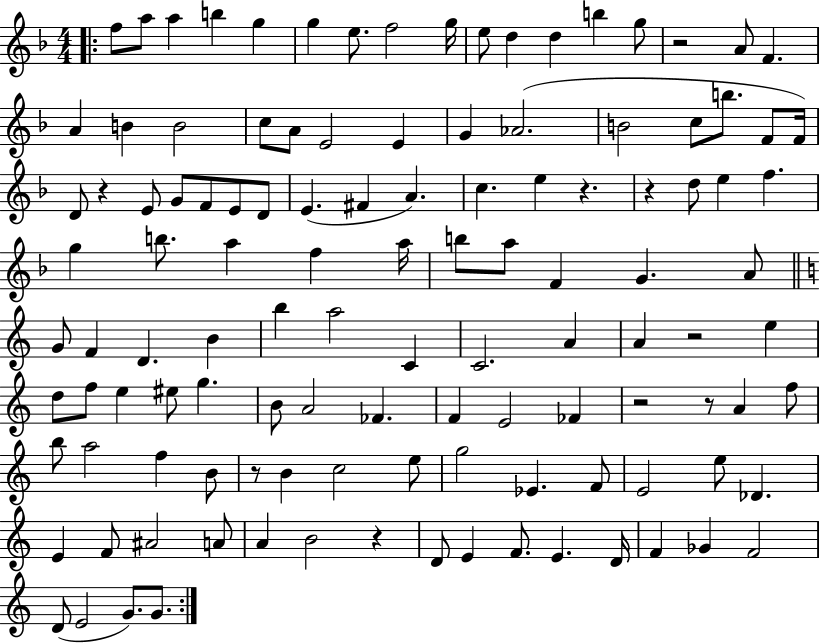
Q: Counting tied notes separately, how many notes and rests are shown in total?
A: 118